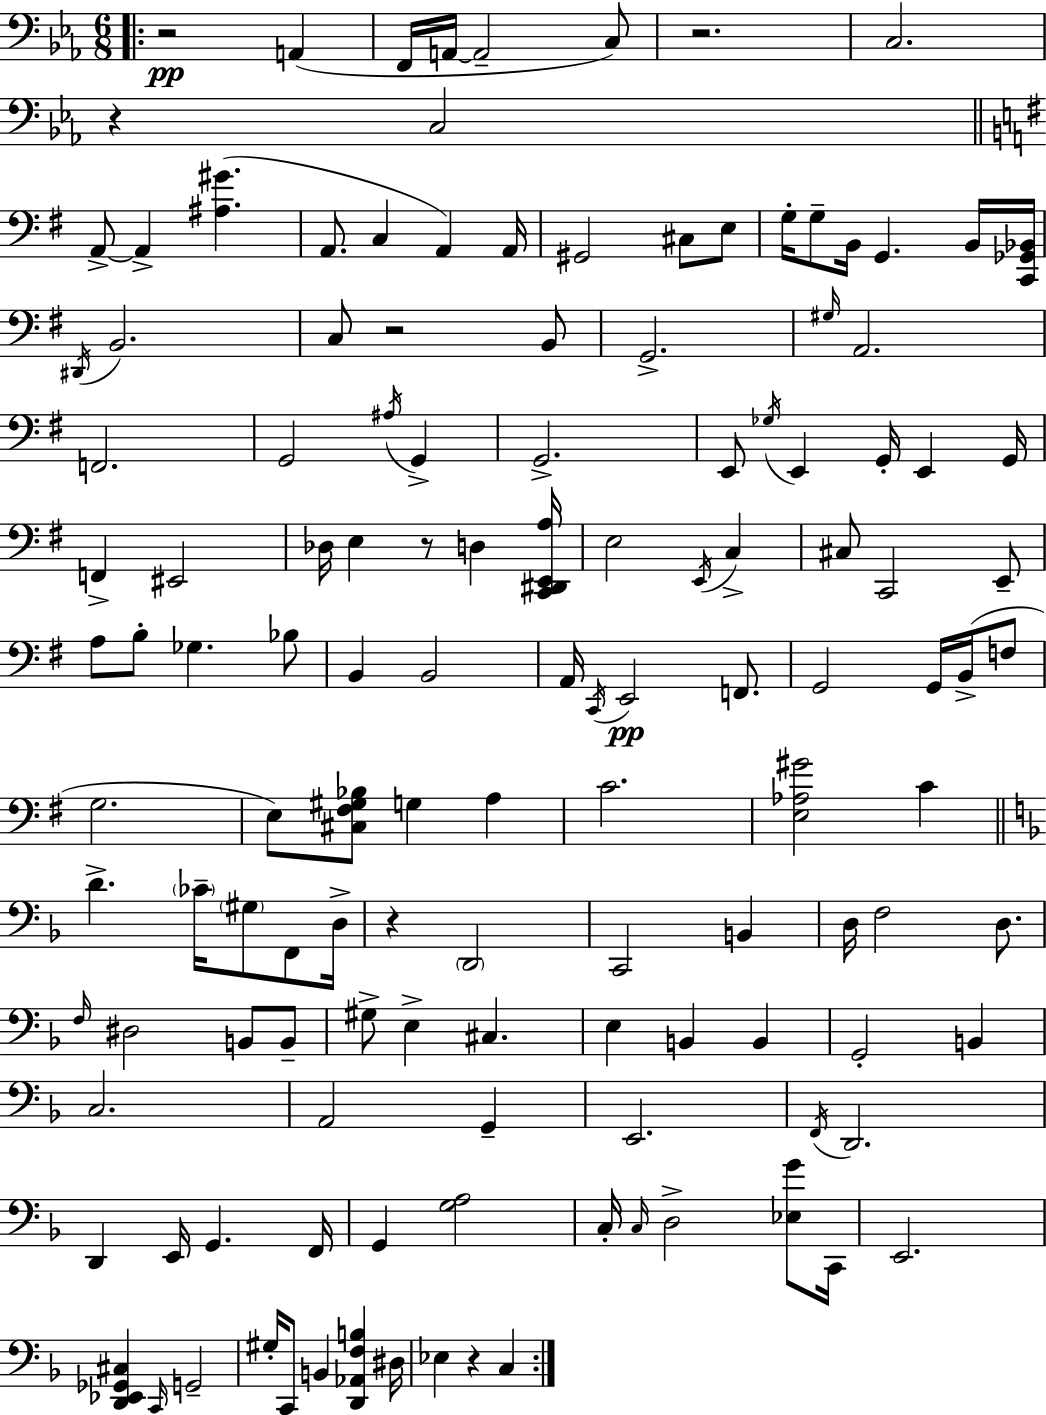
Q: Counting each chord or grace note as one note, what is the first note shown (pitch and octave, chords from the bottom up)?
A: A2